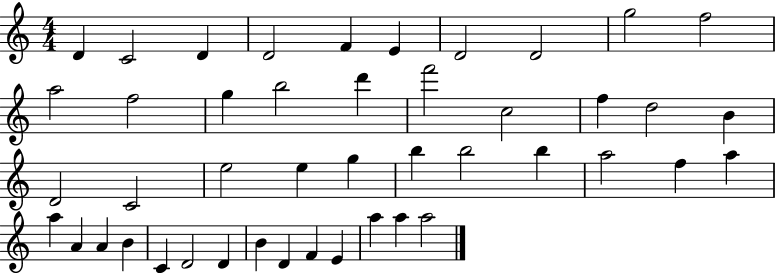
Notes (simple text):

D4/q C4/h D4/q D4/h F4/q E4/q D4/h D4/h G5/h F5/h A5/h F5/h G5/q B5/h D6/q F6/h C5/h F5/q D5/h B4/q D4/h C4/h E5/h E5/q G5/q B5/q B5/h B5/q A5/h F5/q A5/q A5/q A4/q A4/q B4/q C4/q D4/h D4/q B4/q D4/q F4/q E4/q A5/q A5/q A5/h